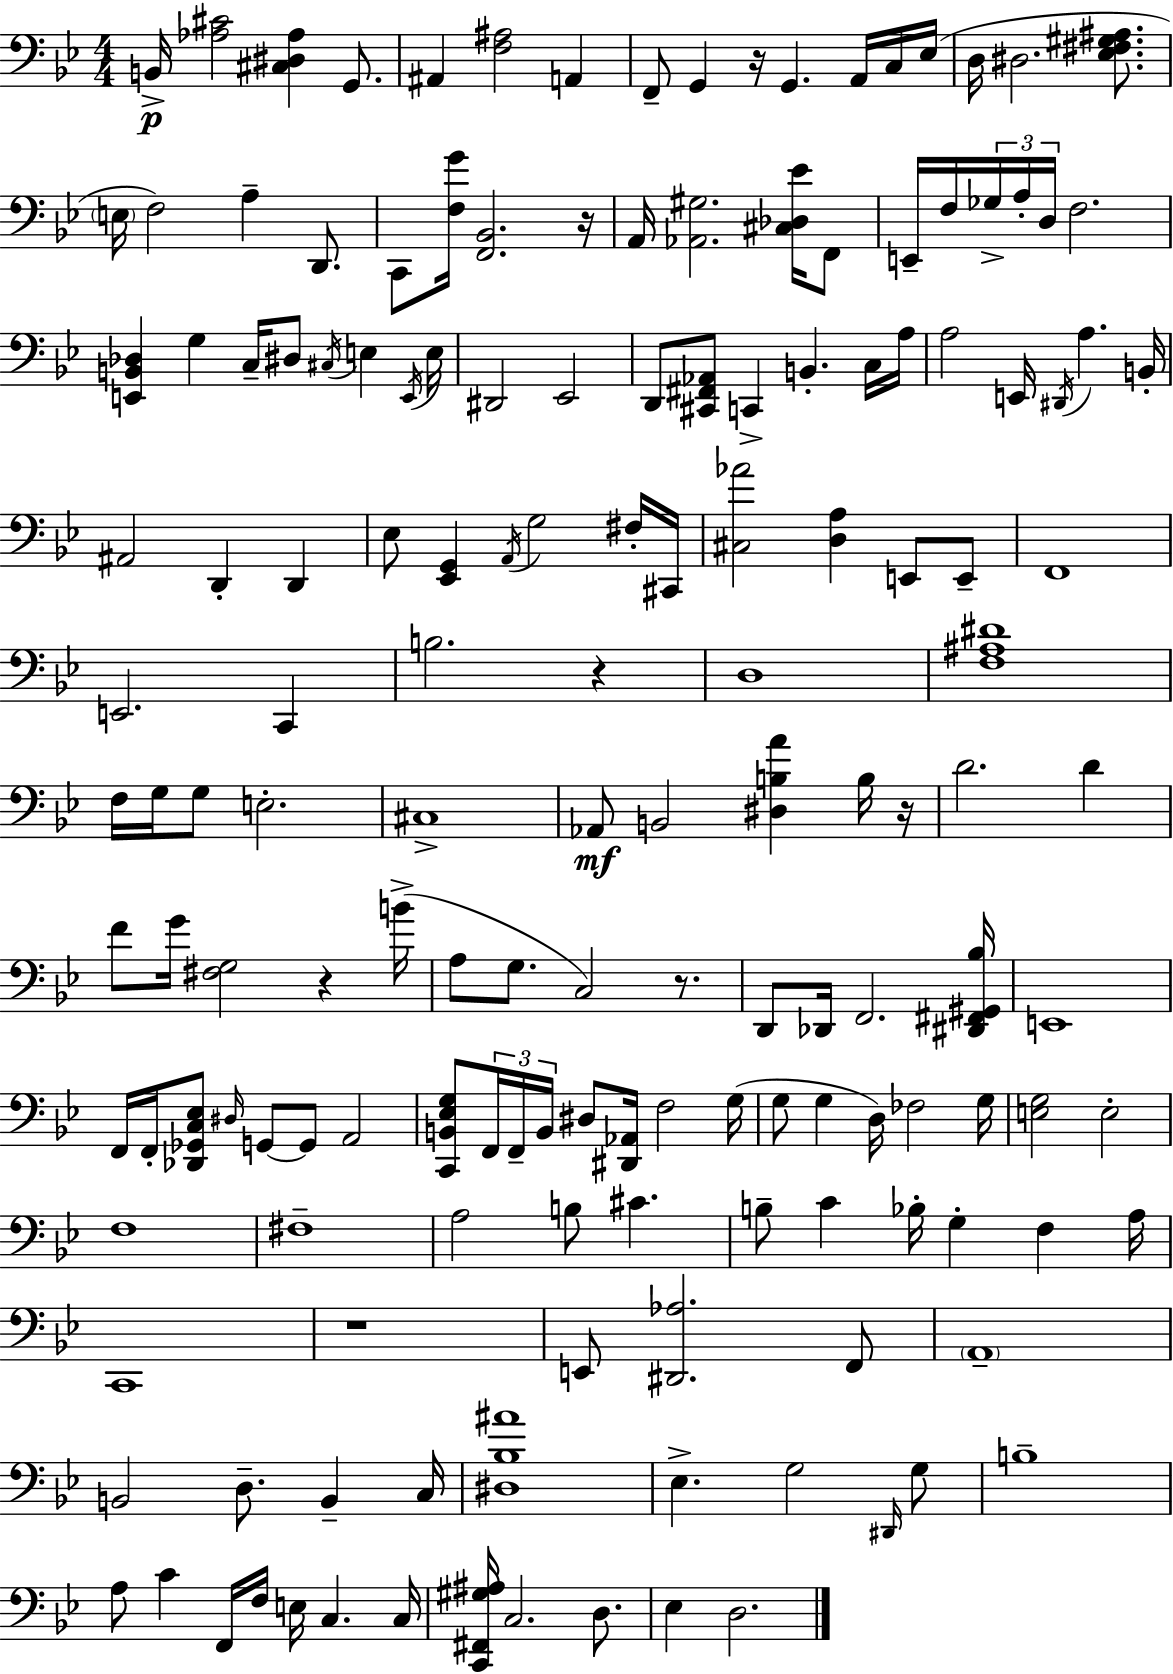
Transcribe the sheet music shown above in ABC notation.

X:1
T:
M:4/4
L:1/8
K:Gm clef=bass
!p!!accent!=B,,/2 [_A,^C]4 [^C,^D,_A,]2 G,,3/2 | ^A,,2 [F,^A,]4 =A,,2 | !tenuto!F,, G,,2 z/2 G,,3 A,,/2 C,/2 (E,/2 | D,/2 ^D,6 [E,^F,^G,^A,]3/2 |
=E,/2 F,4) !tenuto!A,2 D,,3/2 | C,, [F,G]/2 [F,,B,,]6 z/2 | A,,/2 [_A,,^G,]6 [^C,_D,E]/2 F,, | !tenuto!=E,,/2 F,/2 (3!accent!_G,/2 .A,/2 D,/2 F,6 |
[=E,,=B,,_D,]2 G,2 !tenuto!C,/2 ^D, {/^C,/2} =E,2 {/=E,,/2} =E,/2 | ^D,,4 E,,4 | D,, [^C,,^F,,_A,,] !accent!=C,,2 .=B,,3 =C,/2 =A,/2 | A,4 =E,,/2 {/^D,,/2} A,3 .=B,,/2 |
^A,,4 .D,,2 D,,2 | E, [E,,G,,]2 {/A,,/2} G,4 .^F,/2 ^C,,/2 | [^C,_A]4 [D,=A,]2 =E,, !tenuto!=E,, | F,,8 |
=E,,6 C,,2 | =B,6 z2 | D,8 | [F,^A,^D]8 |
F,/2 G,/2 G, .=E,6 | !accent!^C,8 | !mf!_A,, =B,,4 [^D,=B,=A]2 =B,/2 z/2 | D6 D2 |
F G/2 [^F,G,]4 z2 (!accent!=B/2 | A, G,3/2 C,4) z3/2 | D,, _D,,/2 F,,6 [^D,,^F,,^G,,B,]/2 | =E,,8 |
F,,/2 .F,,/2 [_D,,_G,,C,E,] {^D,/2} =G,,- =G,, A,,4 | [C,,=B,,E,G,] (3F,,/2 !tenuto!F,,/2 =B,,/2 ^D, [^D,,_A,,]/2 F,4 (G,/2 | G, G,2 D,/2) _F,4 G,/2 | [=E,G,]4 .=E,4 |
F,8 | !tenuto!^F,8 | A,4 =B, ^C3 | !tenuto!=B, C2 ._B,/2 .G,2 F,2 A,/2 |
C,,8 | z8 | =E,, [^D,,_A,]6 F,, | !tenuto!A,,8 |
=B,,4 !tenuto!D,3/2 !tenuto!=B,,2 C,/2 | [^D,B,^A]8 | !accent!E,3 G,4 {^D,,/2} G, | !tenuto!=B,8 |
A, C2 F,,/2 F,/2 =E,/2 C,3 C,/2 | [C,,^F,,^G,^A,]/2 C,6 D,3/2 | E,2 D,6 |]